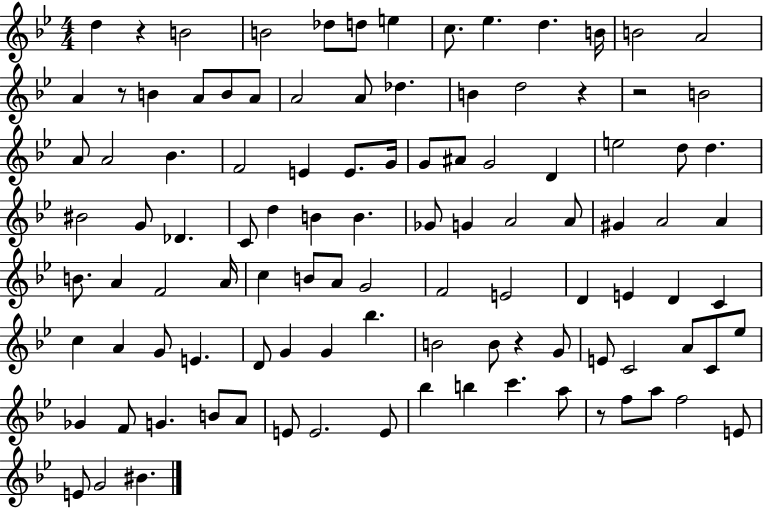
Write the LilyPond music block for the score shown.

{
  \clef treble
  \numericTimeSignature
  \time 4/4
  \key bes \major
  d''4 r4 b'2 | b'2 des''8 d''8 e''4 | c''8. ees''4. d''4. b'16 | b'2 a'2 | \break a'4 r8 b'4 a'8 b'8 a'8 | a'2 a'8 des''4. | b'4 d''2 r4 | r2 b'2 | \break a'8 a'2 bes'4. | f'2 e'4 e'8. g'16 | g'8 ais'8 g'2 d'4 | e''2 d''8 d''4. | \break bis'2 g'8 des'4. | c'8 d''4 b'4 b'4. | ges'8 g'4 a'2 a'8 | gis'4 a'2 a'4 | \break b'8. a'4 f'2 a'16 | c''4 b'8 a'8 g'2 | f'2 e'2 | d'4 e'4 d'4 c'4 | \break c''4 a'4 g'8 e'4. | d'8 g'4 g'4 bes''4. | b'2 b'8 r4 g'8 | e'8 c'2 a'8 c'8 ees''8 | \break ges'4 f'8 g'4. b'8 a'8 | e'8 e'2. e'8 | bes''4 b''4 c'''4. a''8 | r8 f''8 a''8 f''2 e'8 | \break e'8 g'2 bis'4. | \bar "|."
}